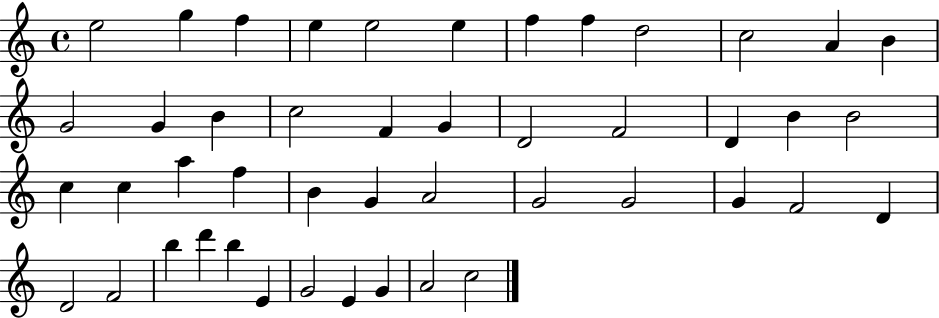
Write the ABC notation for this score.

X:1
T:
M:C
L:1/8
K:C
e4 g2 f2 | e2 e4 e2 | f2 f2 d4 | c4 A2 B2 |
G4 G2 B2 | c4 F2 G2 | D4 F4 | D2 B2 B4 |
c2 c2 a2 f2 | B2 G2 A4 | G4 G4 | G2 F4 D2 |
D4 F4 | b2 d'2 b2 E2 | G4 E2 G2 | A4 c4 |]